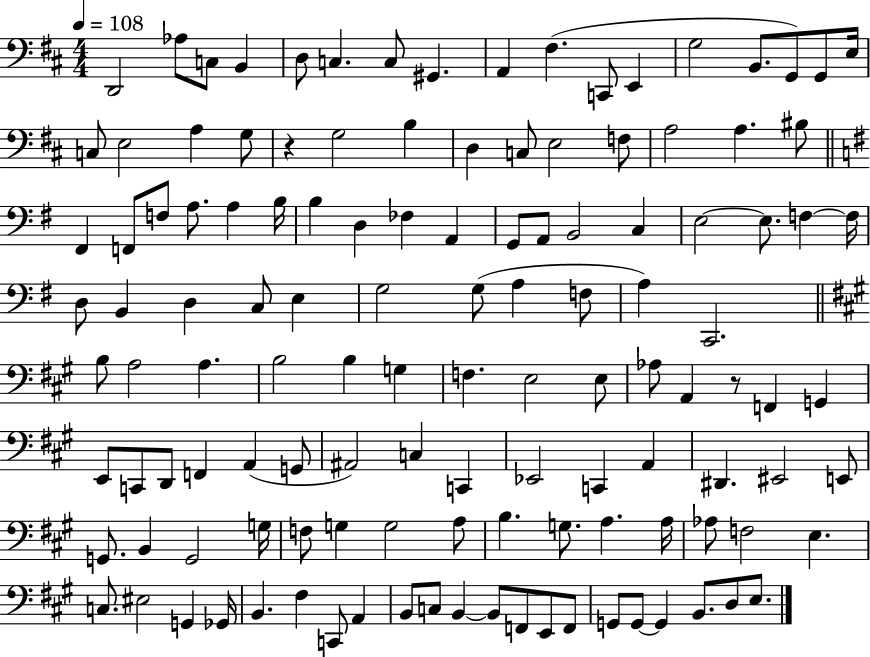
{
  \clef bass
  \numericTimeSignature
  \time 4/4
  \key d \major
  \tempo 4 = 108
  d,2 aes8 c8 b,4 | d8 c4. c8 gis,4. | a,4 fis4.( c,8 e,4 | g2 b,8. g,8) g,8 e16 | \break c8 e2 a4 g8 | r4 g2 b4 | d4 c8 e2 f8 | a2 a4. bis8 | \break \bar "||" \break \key g \major fis,4 f,8 f8 a8. a4 b16 | b4 d4 fes4 a,4 | g,8 a,8 b,2 c4 | e2~ e8. f4~ f16 | \break d8 b,4 d4 c8 e4 | g2 g8( a4 f8 | a4) c,2. | \bar "||" \break \key a \major b8 a2 a4. | b2 b4 g4 | f4. e2 e8 | aes8 a,4 r8 f,4 g,4 | \break e,8 c,8 d,8 f,4 a,4( g,8 | ais,2) c4 c,4 | ees,2 c,4 a,4 | dis,4. eis,2 e,8 | \break g,8. b,4 g,2 g16 | f8 g4 g2 a8 | b4. g8. a4. a16 | aes8 f2 e4. | \break c8. eis2 g,4 ges,16 | b,4. fis4 c,8 a,4 | b,8 c8 b,4~ b,8 f,8 e,8 f,8 | g,8 g,8~ g,4 b,8. d8 e8. | \break \bar "|."
}